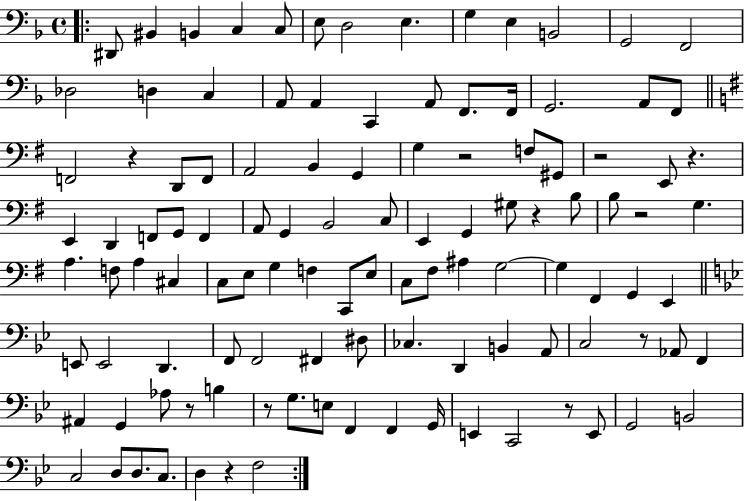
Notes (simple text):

D#2/e B#2/q B2/q C3/q C3/e E3/e D3/h E3/q. G3/q E3/q B2/h G2/h F2/h Db3/h D3/q C3/q A2/e A2/q C2/q A2/e F2/e. F2/s G2/h. A2/e F2/e F2/h R/q D2/e F2/e A2/h B2/q G2/q G3/q R/h F3/e G#2/e R/h E2/e R/q. E2/q D2/q F2/e G2/e F2/q A2/e G2/q B2/h C3/e E2/q G2/q G#3/e R/q B3/e B3/e R/h G3/q. A3/q. F3/e A3/q C#3/q C3/e E3/e G3/q F3/q C2/e E3/e C3/e F#3/e A#3/q G3/h G3/q F#2/q G2/q E2/q E2/e E2/h D2/q. F2/e F2/h F#2/q D#3/e Cb3/q. D2/q B2/q A2/e C3/h R/e Ab2/e F2/q A#2/q G2/q Ab3/e R/e B3/q R/e G3/e. E3/e F2/q F2/q G2/s E2/q C2/h R/e E2/e G2/h B2/h C3/h D3/e D3/e. C3/e. D3/q R/q F3/h